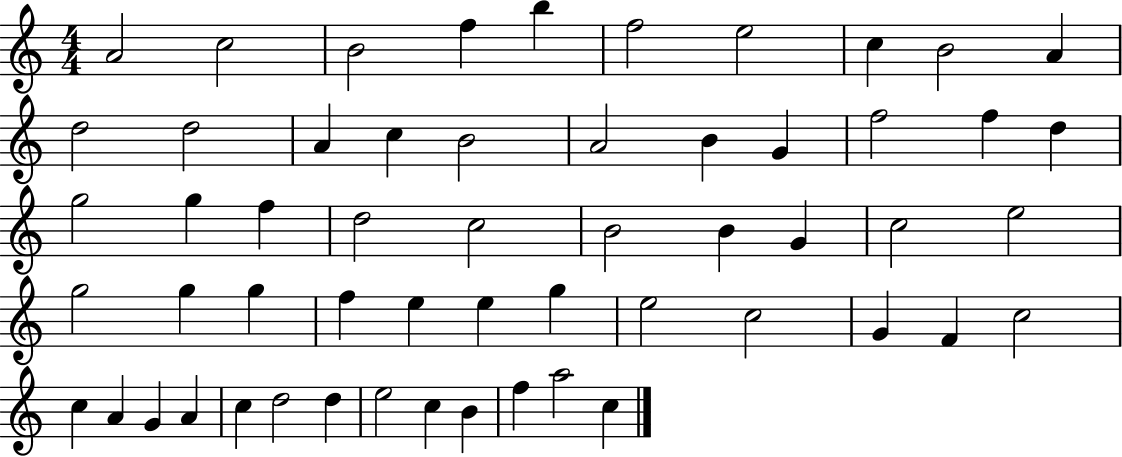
{
  \clef treble
  \numericTimeSignature
  \time 4/4
  \key c \major
  a'2 c''2 | b'2 f''4 b''4 | f''2 e''2 | c''4 b'2 a'4 | \break d''2 d''2 | a'4 c''4 b'2 | a'2 b'4 g'4 | f''2 f''4 d''4 | \break g''2 g''4 f''4 | d''2 c''2 | b'2 b'4 g'4 | c''2 e''2 | \break g''2 g''4 g''4 | f''4 e''4 e''4 g''4 | e''2 c''2 | g'4 f'4 c''2 | \break c''4 a'4 g'4 a'4 | c''4 d''2 d''4 | e''2 c''4 b'4 | f''4 a''2 c''4 | \break \bar "|."
}